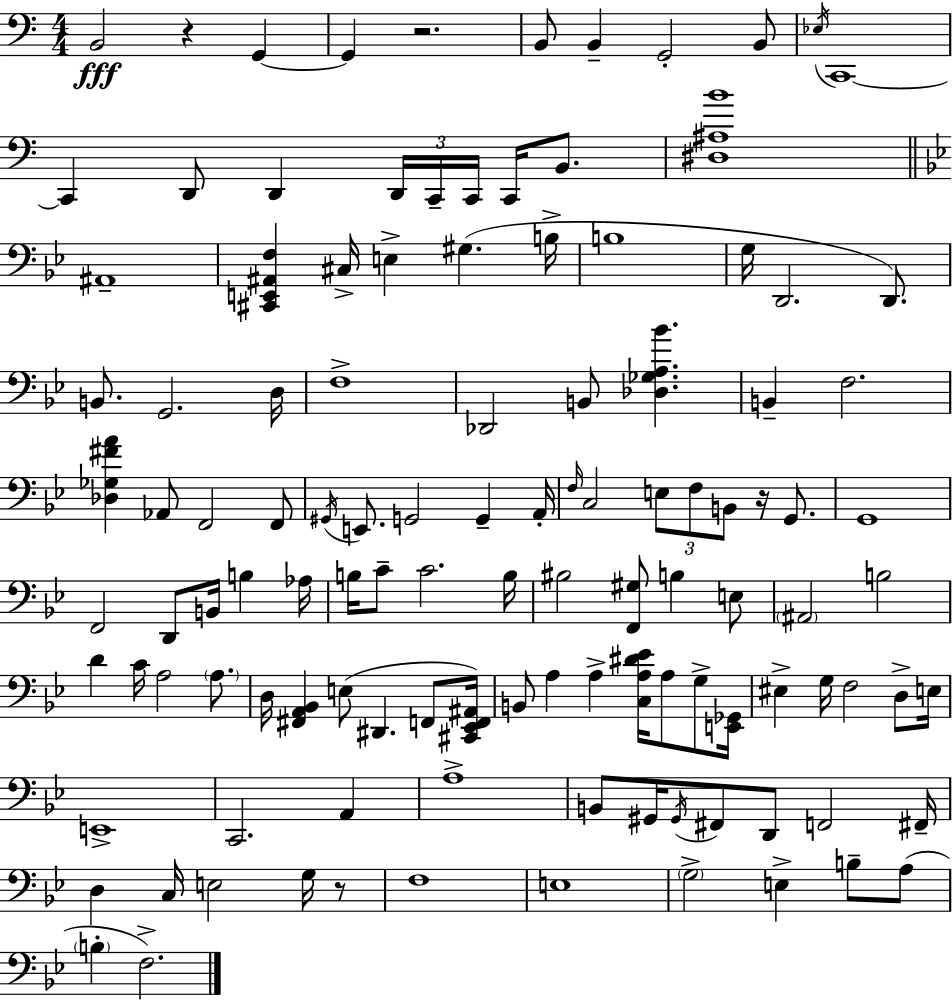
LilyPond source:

{
  \clef bass
  \numericTimeSignature
  \time 4/4
  \key a \minor
  b,2\fff r4 g,4~ | g,4 r2. | b,8 b,4-- g,2-. b,8 | \acciaccatura { ees16 } c,1~ | \break c,4 d,8 d,4 \tuplet 3/2 { d,16 c,16-- c,16 } c,16 b,8. | <dis ais b'>1 | \bar "||" \break \key g \minor ais,1-- | <cis, e, ais, f>4 cis16-> e4-> gis4.( b16-> | b1 | g16 d,2. d,8.) | \break b,8. g,2. d16 | f1-> | des,2 b,8 <des ges a bes'>4. | b,4-- f2. | \break <des ges fis' a'>4 aes,8 f,2 f,8 | \acciaccatura { gis,16 } e,8. g,2 g,4-- a,16-. | \grace { f16 } c2 \tuplet 3/2 { e8 f8 b,8 } r16 g,8. | g,1 | \break f,2 d,8 b,16 b4 aes16 | b16 c'8-- c'2. b16 | bis2 <f, gis>8 b4 e8 | \parenthesize ais,2 b2 | \break d'4 c'16 a2 \parenthesize a8. | d16 <fis, a, bes,>4 e8( dis,4. f,8 <cis, ees, f, ais,>16) | b,8 a4 a4-> <c a dis' ees'>16 a8 g8-> <e, ges,>16 | eis4-> g16 f2 d8-> e16 | \break e,1-> | c,2. a,4 | a1-> | b,8 gis,16 \acciaccatura { gis,16 } fis,8 d,8 f,2 fis,16-- | \break d4 c16 e2 g16 r8 | f1 | e1 | \parenthesize g2-> e4-> b8-- a8( | \break \parenthesize b4-. f2.->) | \bar "|."
}